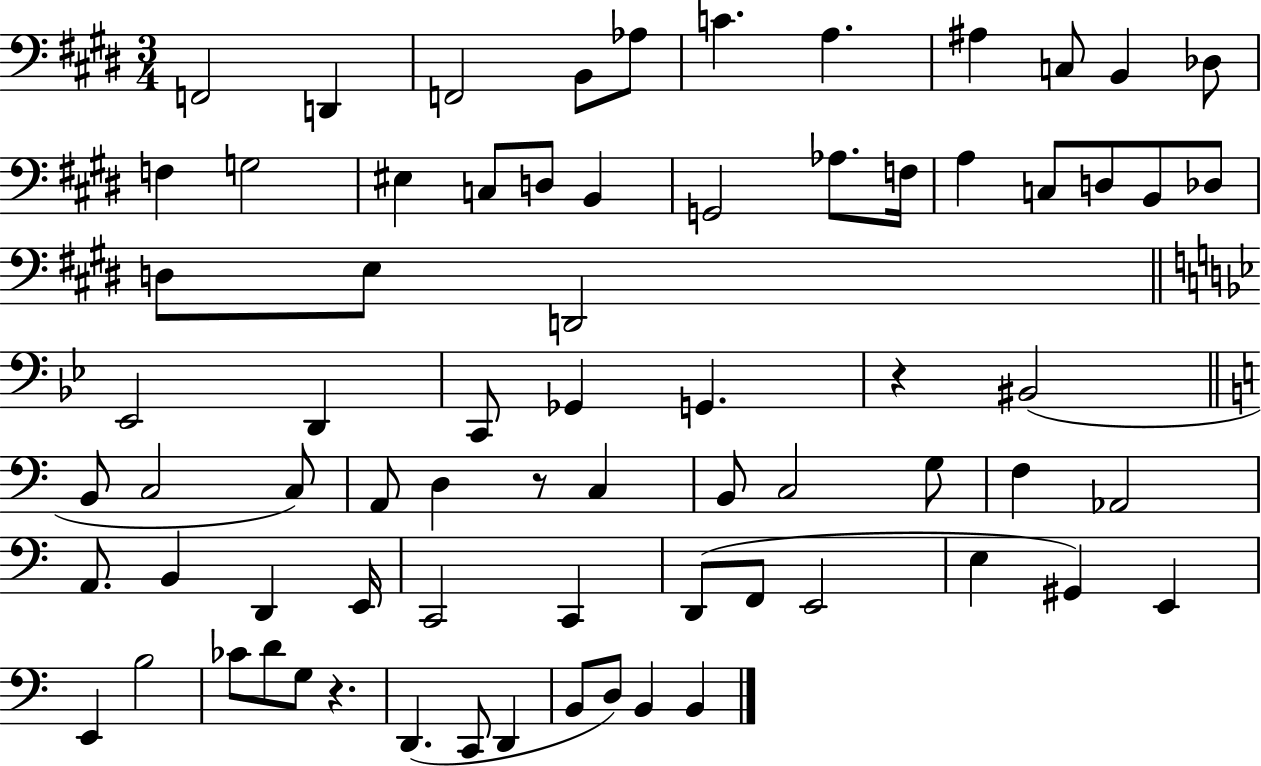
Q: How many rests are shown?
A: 3